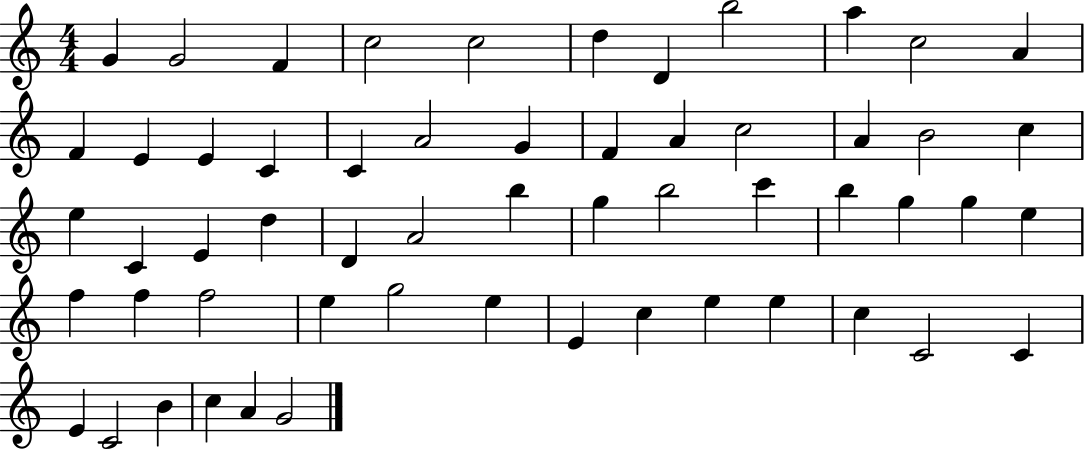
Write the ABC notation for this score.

X:1
T:
M:4/4
L:1/8
K:C
G2 G4 F2 | c4 c4 | d2 D2 b4 | a2 c4 A2 |
F2 E2 E2 C2 | C2 A4 G2 | F2 A2 c4 | A2 B4 c2 |
e2 C2 E2 d2 | D2 A4 b2 | g2 b4 c'2 | b2 g2 g2 e2 |
f2 f2 f4 | e2 g4 e2 | E2 c2 e2 e2 | c2 C4 C2 |
E2 C4 B2 | c2 A2 G4 |]